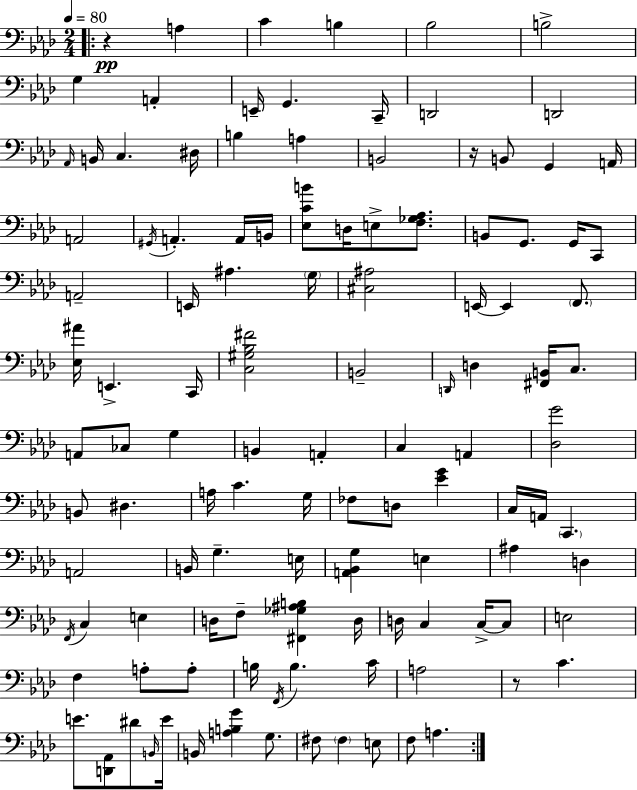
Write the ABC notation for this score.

X:1
T:
M:2/4
L:1/8
Q:1/4=80
K:Fm clef=bass
|: !pp!z2 =A,2 | C2 =B,2 | B,4 | !accent!=B,4 |
G,2 .=A,,2 | !tenuto!=E,,/2 G,,3 !tenuto!C,,/2 | =D,,4 | =D,,4 |
{A,,/2} =B,,/2 C,3 ^D,/2 | =B,2 =A,2 | =B,,4 | z/2 =B,, G,,2 =A,,/2 |
=A,,4 | {/^G,,/2} .=A,,3 =A,,/2 =B,,/2 | [E,C=B] =D,/2 !accent!=E, [F,_G,A,]3/2 | =B,, G,,3/2 G,,/2 C,, |
!tenuto!=A,,4 | =E,,/2 ^A,3 G,/2 | [^C,^A,]4 | =E,,/2- =E,,2 F,,3/2 |
[E,^A]/2 !accent!=E,,3 C,,/2 | [C,^G,B,^F]4 | !tenuto!=B,,4 | {=D,,/2} =D,2 [^F,,=B,,]/2 C,3/2 |
=A,, _C, G,2 | =B,,2 .=A,,2 | C,2 =A,,2 | [D,G]4 |
=B,, ^D,3 | =A,/2 C3 G,/2 | _F, =D, [EG]2 | C,/2 =A,,/2 C,,3 |
=A,,4 | =B,,/2 !tenuto!G,3 =E,/2 | [=A,,B,,G,]2 =E,2 | ^A,2 =D,2 |
{/F,,/2} C,2 =E,2 | =D,/2 !tenuto!F, [^F,,_G,^A,=B,]2 =D,/2 | =D,/2 C,2 !accent!C,/2- C, | =E,4 |
F,2 .=A, .=A, | =B,/2 {/F,,/2} =B,3 C/2 | =A,4 | z C3 |
=E3/2 [=D,,A,,] ^D {=B,,/2} =E/2 | =B,,/2 [=A,=B,G]2 G,3/2 | ^F, ^F,2 =E, | F, =A,3 :|